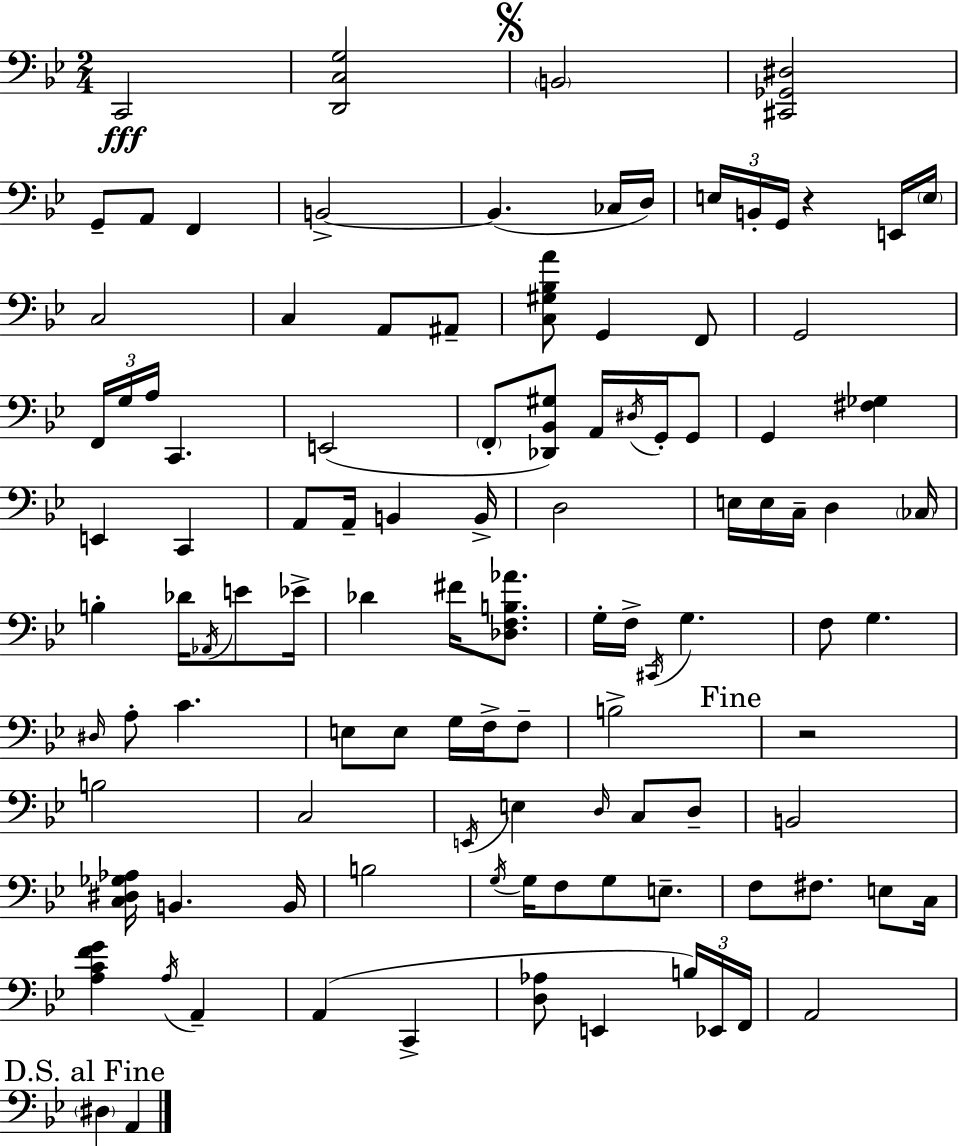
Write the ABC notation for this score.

X:1
T:
M:2/4
L:1/8
K:Gm clef=bass
!fff!C,,4 | [D,,C,G,]4 !segno!| =B,,4 | [^C,,_G,,^D,]4 |
!tenuto!G,, A,, F,,2 | !accent!=B,,4- | (=B,,3 _C,/2 D,/2) | (3=E,/2 .=B,,/2 G,,/2 z2 =E,,/2 =E,/2 |
C,4 | C,2 A,, !tenuto!^A,, | [C,^G,B,A] =G,,2 F,, | G,,4 |
(3F,,/2 G,/2 A,/2 C,,3 | (=E,,4 | .F,, [_D,,B,,^G,]) A,,/2 {/^D,/2} .=G,,/2 =G,, | G,,2 [^F,_G,]2 |
=E,,2 C,,2 | A,, !tenuto!A,,/2 =B,,2 !accent!=B,,/2 | D,4 | =E,/2 =E,/2 !tenuto!C,/2 D,2 _C,/2 |
.=B,2 _D/2 {/_A,,/2} =E !accent!_E/2 | _D2 ^F/2 [_D,=F,=B,_A]3/2 | .G,/2 !accent!F,/2 {/^C,,/2} G,3 | F, G,3 |
{^D,/2} .A, C3 | =E, =E, G,/2 !accent!F,/2 !tenuto!F, | !accent!=B,4 "^Fine"| z4 |
=B,4 | C,4 | {/=E,,/2} =E,2 {D,/2} C, !tenuto!D, | =B,,4 |
[C,^D,_G,_A,]/2 =B,,3 =B,,/2 | =B,4 | {/G,/2} G,/2 F, G, !tenuto!=E,3/2 | F, ^F,3/2 =E, C,/2 |
[A,CFG]2 {/A,/2} !tenuto!A,,2 | (A,,2 !accent!C,,2 | [D,_A,] =E,,2 (3=B,/2) _E,,/2 F,,/2 | A,,4 |
^D,2 A,,2 "^D.S. al Fine"|]